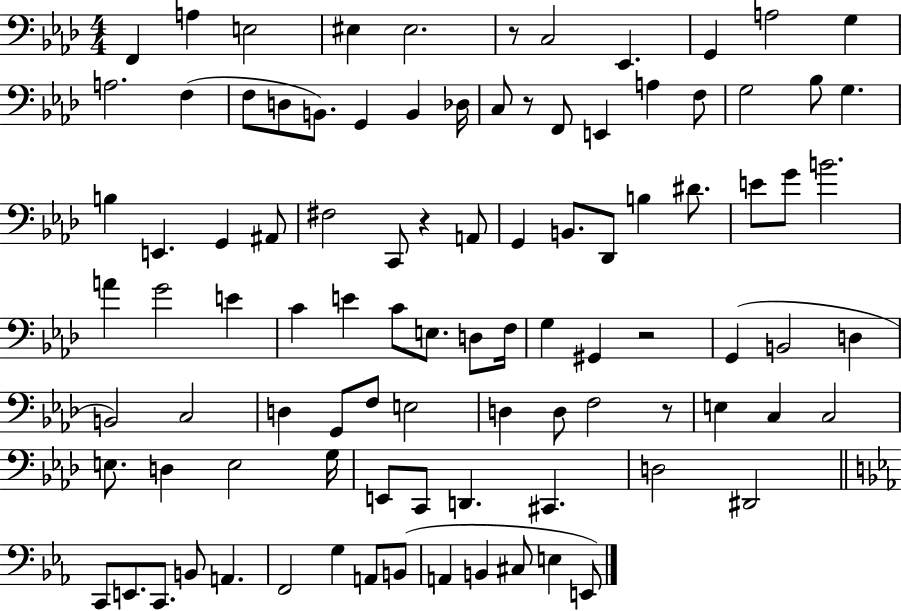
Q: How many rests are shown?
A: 5